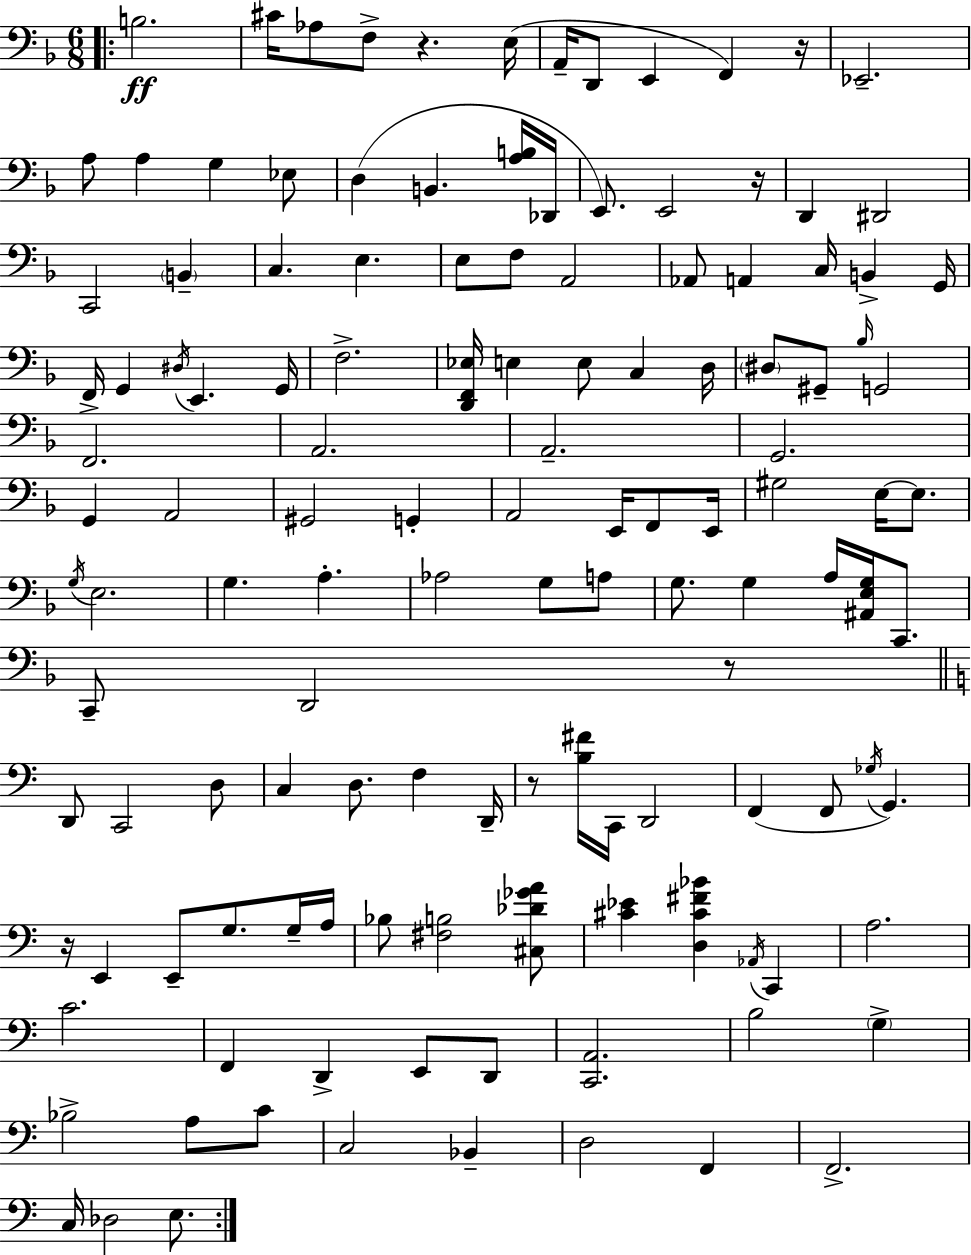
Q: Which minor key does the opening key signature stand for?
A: D minor